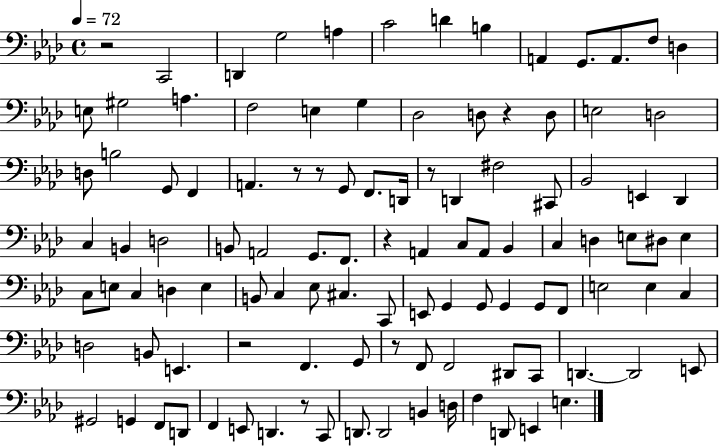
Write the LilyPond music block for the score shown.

{
  \clef bass
  \time 4/4
  \defaultTimeSignature
  \key aes \major
  \tempo 4 = 72
  r2 c,2 | d,4 g2 a4 | c'2 d'4 b4 | a,4 g,8. a,8. f8 d4 | \break e8 gis2 a4. | f2 e4 g4 | des2 d8 r4 d8 | e2 d2 | \break d8 b2 g,8 f,4 | a,4. r8 r8 g,8 f,8. d,16 | r8 d,4 fis2 cis,8 | bes,2 e,4 des,4 | \break c4 b,4 d2 | b,8 a,2 g,8. f,8. | r4 a,4 c8 a,8 bes,4 | c4 d4 e8 dis8 e4 | \break c8 e8 c4 d4 e4 | b,8 c4 ees8 cis4. c,8 | e,8 g,4 g,8 g,4 g,8 f,8 | e2 e4 c4 | \break d2 b,8 e,4. | r2 f,4. g,8 | r8 f,8 f,2 dis,8 c,8 | d,4.~ d,2 e,8 | \break gis,2 g,4 f,8 d,8 | f,4 e,8 d,4. r8 c,8 | d,8. d,2 b,4 d16 | f4 d,8 e,4 e4. | \break \bar "|."
}